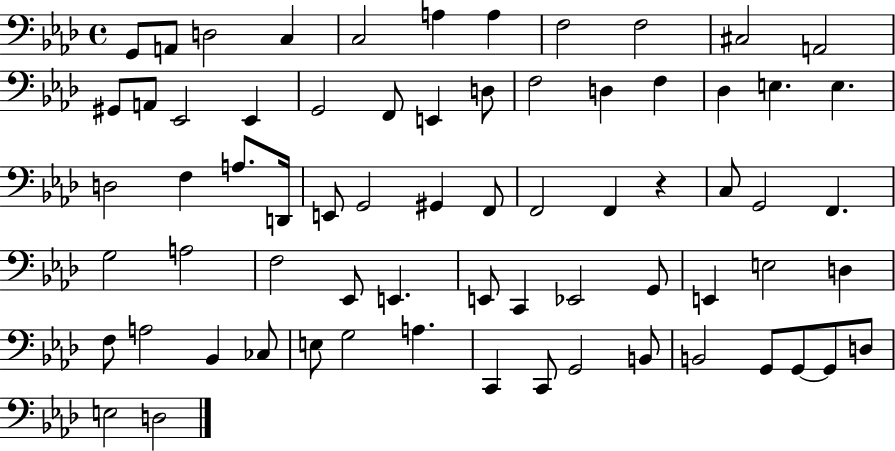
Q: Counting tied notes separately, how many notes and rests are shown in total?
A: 69